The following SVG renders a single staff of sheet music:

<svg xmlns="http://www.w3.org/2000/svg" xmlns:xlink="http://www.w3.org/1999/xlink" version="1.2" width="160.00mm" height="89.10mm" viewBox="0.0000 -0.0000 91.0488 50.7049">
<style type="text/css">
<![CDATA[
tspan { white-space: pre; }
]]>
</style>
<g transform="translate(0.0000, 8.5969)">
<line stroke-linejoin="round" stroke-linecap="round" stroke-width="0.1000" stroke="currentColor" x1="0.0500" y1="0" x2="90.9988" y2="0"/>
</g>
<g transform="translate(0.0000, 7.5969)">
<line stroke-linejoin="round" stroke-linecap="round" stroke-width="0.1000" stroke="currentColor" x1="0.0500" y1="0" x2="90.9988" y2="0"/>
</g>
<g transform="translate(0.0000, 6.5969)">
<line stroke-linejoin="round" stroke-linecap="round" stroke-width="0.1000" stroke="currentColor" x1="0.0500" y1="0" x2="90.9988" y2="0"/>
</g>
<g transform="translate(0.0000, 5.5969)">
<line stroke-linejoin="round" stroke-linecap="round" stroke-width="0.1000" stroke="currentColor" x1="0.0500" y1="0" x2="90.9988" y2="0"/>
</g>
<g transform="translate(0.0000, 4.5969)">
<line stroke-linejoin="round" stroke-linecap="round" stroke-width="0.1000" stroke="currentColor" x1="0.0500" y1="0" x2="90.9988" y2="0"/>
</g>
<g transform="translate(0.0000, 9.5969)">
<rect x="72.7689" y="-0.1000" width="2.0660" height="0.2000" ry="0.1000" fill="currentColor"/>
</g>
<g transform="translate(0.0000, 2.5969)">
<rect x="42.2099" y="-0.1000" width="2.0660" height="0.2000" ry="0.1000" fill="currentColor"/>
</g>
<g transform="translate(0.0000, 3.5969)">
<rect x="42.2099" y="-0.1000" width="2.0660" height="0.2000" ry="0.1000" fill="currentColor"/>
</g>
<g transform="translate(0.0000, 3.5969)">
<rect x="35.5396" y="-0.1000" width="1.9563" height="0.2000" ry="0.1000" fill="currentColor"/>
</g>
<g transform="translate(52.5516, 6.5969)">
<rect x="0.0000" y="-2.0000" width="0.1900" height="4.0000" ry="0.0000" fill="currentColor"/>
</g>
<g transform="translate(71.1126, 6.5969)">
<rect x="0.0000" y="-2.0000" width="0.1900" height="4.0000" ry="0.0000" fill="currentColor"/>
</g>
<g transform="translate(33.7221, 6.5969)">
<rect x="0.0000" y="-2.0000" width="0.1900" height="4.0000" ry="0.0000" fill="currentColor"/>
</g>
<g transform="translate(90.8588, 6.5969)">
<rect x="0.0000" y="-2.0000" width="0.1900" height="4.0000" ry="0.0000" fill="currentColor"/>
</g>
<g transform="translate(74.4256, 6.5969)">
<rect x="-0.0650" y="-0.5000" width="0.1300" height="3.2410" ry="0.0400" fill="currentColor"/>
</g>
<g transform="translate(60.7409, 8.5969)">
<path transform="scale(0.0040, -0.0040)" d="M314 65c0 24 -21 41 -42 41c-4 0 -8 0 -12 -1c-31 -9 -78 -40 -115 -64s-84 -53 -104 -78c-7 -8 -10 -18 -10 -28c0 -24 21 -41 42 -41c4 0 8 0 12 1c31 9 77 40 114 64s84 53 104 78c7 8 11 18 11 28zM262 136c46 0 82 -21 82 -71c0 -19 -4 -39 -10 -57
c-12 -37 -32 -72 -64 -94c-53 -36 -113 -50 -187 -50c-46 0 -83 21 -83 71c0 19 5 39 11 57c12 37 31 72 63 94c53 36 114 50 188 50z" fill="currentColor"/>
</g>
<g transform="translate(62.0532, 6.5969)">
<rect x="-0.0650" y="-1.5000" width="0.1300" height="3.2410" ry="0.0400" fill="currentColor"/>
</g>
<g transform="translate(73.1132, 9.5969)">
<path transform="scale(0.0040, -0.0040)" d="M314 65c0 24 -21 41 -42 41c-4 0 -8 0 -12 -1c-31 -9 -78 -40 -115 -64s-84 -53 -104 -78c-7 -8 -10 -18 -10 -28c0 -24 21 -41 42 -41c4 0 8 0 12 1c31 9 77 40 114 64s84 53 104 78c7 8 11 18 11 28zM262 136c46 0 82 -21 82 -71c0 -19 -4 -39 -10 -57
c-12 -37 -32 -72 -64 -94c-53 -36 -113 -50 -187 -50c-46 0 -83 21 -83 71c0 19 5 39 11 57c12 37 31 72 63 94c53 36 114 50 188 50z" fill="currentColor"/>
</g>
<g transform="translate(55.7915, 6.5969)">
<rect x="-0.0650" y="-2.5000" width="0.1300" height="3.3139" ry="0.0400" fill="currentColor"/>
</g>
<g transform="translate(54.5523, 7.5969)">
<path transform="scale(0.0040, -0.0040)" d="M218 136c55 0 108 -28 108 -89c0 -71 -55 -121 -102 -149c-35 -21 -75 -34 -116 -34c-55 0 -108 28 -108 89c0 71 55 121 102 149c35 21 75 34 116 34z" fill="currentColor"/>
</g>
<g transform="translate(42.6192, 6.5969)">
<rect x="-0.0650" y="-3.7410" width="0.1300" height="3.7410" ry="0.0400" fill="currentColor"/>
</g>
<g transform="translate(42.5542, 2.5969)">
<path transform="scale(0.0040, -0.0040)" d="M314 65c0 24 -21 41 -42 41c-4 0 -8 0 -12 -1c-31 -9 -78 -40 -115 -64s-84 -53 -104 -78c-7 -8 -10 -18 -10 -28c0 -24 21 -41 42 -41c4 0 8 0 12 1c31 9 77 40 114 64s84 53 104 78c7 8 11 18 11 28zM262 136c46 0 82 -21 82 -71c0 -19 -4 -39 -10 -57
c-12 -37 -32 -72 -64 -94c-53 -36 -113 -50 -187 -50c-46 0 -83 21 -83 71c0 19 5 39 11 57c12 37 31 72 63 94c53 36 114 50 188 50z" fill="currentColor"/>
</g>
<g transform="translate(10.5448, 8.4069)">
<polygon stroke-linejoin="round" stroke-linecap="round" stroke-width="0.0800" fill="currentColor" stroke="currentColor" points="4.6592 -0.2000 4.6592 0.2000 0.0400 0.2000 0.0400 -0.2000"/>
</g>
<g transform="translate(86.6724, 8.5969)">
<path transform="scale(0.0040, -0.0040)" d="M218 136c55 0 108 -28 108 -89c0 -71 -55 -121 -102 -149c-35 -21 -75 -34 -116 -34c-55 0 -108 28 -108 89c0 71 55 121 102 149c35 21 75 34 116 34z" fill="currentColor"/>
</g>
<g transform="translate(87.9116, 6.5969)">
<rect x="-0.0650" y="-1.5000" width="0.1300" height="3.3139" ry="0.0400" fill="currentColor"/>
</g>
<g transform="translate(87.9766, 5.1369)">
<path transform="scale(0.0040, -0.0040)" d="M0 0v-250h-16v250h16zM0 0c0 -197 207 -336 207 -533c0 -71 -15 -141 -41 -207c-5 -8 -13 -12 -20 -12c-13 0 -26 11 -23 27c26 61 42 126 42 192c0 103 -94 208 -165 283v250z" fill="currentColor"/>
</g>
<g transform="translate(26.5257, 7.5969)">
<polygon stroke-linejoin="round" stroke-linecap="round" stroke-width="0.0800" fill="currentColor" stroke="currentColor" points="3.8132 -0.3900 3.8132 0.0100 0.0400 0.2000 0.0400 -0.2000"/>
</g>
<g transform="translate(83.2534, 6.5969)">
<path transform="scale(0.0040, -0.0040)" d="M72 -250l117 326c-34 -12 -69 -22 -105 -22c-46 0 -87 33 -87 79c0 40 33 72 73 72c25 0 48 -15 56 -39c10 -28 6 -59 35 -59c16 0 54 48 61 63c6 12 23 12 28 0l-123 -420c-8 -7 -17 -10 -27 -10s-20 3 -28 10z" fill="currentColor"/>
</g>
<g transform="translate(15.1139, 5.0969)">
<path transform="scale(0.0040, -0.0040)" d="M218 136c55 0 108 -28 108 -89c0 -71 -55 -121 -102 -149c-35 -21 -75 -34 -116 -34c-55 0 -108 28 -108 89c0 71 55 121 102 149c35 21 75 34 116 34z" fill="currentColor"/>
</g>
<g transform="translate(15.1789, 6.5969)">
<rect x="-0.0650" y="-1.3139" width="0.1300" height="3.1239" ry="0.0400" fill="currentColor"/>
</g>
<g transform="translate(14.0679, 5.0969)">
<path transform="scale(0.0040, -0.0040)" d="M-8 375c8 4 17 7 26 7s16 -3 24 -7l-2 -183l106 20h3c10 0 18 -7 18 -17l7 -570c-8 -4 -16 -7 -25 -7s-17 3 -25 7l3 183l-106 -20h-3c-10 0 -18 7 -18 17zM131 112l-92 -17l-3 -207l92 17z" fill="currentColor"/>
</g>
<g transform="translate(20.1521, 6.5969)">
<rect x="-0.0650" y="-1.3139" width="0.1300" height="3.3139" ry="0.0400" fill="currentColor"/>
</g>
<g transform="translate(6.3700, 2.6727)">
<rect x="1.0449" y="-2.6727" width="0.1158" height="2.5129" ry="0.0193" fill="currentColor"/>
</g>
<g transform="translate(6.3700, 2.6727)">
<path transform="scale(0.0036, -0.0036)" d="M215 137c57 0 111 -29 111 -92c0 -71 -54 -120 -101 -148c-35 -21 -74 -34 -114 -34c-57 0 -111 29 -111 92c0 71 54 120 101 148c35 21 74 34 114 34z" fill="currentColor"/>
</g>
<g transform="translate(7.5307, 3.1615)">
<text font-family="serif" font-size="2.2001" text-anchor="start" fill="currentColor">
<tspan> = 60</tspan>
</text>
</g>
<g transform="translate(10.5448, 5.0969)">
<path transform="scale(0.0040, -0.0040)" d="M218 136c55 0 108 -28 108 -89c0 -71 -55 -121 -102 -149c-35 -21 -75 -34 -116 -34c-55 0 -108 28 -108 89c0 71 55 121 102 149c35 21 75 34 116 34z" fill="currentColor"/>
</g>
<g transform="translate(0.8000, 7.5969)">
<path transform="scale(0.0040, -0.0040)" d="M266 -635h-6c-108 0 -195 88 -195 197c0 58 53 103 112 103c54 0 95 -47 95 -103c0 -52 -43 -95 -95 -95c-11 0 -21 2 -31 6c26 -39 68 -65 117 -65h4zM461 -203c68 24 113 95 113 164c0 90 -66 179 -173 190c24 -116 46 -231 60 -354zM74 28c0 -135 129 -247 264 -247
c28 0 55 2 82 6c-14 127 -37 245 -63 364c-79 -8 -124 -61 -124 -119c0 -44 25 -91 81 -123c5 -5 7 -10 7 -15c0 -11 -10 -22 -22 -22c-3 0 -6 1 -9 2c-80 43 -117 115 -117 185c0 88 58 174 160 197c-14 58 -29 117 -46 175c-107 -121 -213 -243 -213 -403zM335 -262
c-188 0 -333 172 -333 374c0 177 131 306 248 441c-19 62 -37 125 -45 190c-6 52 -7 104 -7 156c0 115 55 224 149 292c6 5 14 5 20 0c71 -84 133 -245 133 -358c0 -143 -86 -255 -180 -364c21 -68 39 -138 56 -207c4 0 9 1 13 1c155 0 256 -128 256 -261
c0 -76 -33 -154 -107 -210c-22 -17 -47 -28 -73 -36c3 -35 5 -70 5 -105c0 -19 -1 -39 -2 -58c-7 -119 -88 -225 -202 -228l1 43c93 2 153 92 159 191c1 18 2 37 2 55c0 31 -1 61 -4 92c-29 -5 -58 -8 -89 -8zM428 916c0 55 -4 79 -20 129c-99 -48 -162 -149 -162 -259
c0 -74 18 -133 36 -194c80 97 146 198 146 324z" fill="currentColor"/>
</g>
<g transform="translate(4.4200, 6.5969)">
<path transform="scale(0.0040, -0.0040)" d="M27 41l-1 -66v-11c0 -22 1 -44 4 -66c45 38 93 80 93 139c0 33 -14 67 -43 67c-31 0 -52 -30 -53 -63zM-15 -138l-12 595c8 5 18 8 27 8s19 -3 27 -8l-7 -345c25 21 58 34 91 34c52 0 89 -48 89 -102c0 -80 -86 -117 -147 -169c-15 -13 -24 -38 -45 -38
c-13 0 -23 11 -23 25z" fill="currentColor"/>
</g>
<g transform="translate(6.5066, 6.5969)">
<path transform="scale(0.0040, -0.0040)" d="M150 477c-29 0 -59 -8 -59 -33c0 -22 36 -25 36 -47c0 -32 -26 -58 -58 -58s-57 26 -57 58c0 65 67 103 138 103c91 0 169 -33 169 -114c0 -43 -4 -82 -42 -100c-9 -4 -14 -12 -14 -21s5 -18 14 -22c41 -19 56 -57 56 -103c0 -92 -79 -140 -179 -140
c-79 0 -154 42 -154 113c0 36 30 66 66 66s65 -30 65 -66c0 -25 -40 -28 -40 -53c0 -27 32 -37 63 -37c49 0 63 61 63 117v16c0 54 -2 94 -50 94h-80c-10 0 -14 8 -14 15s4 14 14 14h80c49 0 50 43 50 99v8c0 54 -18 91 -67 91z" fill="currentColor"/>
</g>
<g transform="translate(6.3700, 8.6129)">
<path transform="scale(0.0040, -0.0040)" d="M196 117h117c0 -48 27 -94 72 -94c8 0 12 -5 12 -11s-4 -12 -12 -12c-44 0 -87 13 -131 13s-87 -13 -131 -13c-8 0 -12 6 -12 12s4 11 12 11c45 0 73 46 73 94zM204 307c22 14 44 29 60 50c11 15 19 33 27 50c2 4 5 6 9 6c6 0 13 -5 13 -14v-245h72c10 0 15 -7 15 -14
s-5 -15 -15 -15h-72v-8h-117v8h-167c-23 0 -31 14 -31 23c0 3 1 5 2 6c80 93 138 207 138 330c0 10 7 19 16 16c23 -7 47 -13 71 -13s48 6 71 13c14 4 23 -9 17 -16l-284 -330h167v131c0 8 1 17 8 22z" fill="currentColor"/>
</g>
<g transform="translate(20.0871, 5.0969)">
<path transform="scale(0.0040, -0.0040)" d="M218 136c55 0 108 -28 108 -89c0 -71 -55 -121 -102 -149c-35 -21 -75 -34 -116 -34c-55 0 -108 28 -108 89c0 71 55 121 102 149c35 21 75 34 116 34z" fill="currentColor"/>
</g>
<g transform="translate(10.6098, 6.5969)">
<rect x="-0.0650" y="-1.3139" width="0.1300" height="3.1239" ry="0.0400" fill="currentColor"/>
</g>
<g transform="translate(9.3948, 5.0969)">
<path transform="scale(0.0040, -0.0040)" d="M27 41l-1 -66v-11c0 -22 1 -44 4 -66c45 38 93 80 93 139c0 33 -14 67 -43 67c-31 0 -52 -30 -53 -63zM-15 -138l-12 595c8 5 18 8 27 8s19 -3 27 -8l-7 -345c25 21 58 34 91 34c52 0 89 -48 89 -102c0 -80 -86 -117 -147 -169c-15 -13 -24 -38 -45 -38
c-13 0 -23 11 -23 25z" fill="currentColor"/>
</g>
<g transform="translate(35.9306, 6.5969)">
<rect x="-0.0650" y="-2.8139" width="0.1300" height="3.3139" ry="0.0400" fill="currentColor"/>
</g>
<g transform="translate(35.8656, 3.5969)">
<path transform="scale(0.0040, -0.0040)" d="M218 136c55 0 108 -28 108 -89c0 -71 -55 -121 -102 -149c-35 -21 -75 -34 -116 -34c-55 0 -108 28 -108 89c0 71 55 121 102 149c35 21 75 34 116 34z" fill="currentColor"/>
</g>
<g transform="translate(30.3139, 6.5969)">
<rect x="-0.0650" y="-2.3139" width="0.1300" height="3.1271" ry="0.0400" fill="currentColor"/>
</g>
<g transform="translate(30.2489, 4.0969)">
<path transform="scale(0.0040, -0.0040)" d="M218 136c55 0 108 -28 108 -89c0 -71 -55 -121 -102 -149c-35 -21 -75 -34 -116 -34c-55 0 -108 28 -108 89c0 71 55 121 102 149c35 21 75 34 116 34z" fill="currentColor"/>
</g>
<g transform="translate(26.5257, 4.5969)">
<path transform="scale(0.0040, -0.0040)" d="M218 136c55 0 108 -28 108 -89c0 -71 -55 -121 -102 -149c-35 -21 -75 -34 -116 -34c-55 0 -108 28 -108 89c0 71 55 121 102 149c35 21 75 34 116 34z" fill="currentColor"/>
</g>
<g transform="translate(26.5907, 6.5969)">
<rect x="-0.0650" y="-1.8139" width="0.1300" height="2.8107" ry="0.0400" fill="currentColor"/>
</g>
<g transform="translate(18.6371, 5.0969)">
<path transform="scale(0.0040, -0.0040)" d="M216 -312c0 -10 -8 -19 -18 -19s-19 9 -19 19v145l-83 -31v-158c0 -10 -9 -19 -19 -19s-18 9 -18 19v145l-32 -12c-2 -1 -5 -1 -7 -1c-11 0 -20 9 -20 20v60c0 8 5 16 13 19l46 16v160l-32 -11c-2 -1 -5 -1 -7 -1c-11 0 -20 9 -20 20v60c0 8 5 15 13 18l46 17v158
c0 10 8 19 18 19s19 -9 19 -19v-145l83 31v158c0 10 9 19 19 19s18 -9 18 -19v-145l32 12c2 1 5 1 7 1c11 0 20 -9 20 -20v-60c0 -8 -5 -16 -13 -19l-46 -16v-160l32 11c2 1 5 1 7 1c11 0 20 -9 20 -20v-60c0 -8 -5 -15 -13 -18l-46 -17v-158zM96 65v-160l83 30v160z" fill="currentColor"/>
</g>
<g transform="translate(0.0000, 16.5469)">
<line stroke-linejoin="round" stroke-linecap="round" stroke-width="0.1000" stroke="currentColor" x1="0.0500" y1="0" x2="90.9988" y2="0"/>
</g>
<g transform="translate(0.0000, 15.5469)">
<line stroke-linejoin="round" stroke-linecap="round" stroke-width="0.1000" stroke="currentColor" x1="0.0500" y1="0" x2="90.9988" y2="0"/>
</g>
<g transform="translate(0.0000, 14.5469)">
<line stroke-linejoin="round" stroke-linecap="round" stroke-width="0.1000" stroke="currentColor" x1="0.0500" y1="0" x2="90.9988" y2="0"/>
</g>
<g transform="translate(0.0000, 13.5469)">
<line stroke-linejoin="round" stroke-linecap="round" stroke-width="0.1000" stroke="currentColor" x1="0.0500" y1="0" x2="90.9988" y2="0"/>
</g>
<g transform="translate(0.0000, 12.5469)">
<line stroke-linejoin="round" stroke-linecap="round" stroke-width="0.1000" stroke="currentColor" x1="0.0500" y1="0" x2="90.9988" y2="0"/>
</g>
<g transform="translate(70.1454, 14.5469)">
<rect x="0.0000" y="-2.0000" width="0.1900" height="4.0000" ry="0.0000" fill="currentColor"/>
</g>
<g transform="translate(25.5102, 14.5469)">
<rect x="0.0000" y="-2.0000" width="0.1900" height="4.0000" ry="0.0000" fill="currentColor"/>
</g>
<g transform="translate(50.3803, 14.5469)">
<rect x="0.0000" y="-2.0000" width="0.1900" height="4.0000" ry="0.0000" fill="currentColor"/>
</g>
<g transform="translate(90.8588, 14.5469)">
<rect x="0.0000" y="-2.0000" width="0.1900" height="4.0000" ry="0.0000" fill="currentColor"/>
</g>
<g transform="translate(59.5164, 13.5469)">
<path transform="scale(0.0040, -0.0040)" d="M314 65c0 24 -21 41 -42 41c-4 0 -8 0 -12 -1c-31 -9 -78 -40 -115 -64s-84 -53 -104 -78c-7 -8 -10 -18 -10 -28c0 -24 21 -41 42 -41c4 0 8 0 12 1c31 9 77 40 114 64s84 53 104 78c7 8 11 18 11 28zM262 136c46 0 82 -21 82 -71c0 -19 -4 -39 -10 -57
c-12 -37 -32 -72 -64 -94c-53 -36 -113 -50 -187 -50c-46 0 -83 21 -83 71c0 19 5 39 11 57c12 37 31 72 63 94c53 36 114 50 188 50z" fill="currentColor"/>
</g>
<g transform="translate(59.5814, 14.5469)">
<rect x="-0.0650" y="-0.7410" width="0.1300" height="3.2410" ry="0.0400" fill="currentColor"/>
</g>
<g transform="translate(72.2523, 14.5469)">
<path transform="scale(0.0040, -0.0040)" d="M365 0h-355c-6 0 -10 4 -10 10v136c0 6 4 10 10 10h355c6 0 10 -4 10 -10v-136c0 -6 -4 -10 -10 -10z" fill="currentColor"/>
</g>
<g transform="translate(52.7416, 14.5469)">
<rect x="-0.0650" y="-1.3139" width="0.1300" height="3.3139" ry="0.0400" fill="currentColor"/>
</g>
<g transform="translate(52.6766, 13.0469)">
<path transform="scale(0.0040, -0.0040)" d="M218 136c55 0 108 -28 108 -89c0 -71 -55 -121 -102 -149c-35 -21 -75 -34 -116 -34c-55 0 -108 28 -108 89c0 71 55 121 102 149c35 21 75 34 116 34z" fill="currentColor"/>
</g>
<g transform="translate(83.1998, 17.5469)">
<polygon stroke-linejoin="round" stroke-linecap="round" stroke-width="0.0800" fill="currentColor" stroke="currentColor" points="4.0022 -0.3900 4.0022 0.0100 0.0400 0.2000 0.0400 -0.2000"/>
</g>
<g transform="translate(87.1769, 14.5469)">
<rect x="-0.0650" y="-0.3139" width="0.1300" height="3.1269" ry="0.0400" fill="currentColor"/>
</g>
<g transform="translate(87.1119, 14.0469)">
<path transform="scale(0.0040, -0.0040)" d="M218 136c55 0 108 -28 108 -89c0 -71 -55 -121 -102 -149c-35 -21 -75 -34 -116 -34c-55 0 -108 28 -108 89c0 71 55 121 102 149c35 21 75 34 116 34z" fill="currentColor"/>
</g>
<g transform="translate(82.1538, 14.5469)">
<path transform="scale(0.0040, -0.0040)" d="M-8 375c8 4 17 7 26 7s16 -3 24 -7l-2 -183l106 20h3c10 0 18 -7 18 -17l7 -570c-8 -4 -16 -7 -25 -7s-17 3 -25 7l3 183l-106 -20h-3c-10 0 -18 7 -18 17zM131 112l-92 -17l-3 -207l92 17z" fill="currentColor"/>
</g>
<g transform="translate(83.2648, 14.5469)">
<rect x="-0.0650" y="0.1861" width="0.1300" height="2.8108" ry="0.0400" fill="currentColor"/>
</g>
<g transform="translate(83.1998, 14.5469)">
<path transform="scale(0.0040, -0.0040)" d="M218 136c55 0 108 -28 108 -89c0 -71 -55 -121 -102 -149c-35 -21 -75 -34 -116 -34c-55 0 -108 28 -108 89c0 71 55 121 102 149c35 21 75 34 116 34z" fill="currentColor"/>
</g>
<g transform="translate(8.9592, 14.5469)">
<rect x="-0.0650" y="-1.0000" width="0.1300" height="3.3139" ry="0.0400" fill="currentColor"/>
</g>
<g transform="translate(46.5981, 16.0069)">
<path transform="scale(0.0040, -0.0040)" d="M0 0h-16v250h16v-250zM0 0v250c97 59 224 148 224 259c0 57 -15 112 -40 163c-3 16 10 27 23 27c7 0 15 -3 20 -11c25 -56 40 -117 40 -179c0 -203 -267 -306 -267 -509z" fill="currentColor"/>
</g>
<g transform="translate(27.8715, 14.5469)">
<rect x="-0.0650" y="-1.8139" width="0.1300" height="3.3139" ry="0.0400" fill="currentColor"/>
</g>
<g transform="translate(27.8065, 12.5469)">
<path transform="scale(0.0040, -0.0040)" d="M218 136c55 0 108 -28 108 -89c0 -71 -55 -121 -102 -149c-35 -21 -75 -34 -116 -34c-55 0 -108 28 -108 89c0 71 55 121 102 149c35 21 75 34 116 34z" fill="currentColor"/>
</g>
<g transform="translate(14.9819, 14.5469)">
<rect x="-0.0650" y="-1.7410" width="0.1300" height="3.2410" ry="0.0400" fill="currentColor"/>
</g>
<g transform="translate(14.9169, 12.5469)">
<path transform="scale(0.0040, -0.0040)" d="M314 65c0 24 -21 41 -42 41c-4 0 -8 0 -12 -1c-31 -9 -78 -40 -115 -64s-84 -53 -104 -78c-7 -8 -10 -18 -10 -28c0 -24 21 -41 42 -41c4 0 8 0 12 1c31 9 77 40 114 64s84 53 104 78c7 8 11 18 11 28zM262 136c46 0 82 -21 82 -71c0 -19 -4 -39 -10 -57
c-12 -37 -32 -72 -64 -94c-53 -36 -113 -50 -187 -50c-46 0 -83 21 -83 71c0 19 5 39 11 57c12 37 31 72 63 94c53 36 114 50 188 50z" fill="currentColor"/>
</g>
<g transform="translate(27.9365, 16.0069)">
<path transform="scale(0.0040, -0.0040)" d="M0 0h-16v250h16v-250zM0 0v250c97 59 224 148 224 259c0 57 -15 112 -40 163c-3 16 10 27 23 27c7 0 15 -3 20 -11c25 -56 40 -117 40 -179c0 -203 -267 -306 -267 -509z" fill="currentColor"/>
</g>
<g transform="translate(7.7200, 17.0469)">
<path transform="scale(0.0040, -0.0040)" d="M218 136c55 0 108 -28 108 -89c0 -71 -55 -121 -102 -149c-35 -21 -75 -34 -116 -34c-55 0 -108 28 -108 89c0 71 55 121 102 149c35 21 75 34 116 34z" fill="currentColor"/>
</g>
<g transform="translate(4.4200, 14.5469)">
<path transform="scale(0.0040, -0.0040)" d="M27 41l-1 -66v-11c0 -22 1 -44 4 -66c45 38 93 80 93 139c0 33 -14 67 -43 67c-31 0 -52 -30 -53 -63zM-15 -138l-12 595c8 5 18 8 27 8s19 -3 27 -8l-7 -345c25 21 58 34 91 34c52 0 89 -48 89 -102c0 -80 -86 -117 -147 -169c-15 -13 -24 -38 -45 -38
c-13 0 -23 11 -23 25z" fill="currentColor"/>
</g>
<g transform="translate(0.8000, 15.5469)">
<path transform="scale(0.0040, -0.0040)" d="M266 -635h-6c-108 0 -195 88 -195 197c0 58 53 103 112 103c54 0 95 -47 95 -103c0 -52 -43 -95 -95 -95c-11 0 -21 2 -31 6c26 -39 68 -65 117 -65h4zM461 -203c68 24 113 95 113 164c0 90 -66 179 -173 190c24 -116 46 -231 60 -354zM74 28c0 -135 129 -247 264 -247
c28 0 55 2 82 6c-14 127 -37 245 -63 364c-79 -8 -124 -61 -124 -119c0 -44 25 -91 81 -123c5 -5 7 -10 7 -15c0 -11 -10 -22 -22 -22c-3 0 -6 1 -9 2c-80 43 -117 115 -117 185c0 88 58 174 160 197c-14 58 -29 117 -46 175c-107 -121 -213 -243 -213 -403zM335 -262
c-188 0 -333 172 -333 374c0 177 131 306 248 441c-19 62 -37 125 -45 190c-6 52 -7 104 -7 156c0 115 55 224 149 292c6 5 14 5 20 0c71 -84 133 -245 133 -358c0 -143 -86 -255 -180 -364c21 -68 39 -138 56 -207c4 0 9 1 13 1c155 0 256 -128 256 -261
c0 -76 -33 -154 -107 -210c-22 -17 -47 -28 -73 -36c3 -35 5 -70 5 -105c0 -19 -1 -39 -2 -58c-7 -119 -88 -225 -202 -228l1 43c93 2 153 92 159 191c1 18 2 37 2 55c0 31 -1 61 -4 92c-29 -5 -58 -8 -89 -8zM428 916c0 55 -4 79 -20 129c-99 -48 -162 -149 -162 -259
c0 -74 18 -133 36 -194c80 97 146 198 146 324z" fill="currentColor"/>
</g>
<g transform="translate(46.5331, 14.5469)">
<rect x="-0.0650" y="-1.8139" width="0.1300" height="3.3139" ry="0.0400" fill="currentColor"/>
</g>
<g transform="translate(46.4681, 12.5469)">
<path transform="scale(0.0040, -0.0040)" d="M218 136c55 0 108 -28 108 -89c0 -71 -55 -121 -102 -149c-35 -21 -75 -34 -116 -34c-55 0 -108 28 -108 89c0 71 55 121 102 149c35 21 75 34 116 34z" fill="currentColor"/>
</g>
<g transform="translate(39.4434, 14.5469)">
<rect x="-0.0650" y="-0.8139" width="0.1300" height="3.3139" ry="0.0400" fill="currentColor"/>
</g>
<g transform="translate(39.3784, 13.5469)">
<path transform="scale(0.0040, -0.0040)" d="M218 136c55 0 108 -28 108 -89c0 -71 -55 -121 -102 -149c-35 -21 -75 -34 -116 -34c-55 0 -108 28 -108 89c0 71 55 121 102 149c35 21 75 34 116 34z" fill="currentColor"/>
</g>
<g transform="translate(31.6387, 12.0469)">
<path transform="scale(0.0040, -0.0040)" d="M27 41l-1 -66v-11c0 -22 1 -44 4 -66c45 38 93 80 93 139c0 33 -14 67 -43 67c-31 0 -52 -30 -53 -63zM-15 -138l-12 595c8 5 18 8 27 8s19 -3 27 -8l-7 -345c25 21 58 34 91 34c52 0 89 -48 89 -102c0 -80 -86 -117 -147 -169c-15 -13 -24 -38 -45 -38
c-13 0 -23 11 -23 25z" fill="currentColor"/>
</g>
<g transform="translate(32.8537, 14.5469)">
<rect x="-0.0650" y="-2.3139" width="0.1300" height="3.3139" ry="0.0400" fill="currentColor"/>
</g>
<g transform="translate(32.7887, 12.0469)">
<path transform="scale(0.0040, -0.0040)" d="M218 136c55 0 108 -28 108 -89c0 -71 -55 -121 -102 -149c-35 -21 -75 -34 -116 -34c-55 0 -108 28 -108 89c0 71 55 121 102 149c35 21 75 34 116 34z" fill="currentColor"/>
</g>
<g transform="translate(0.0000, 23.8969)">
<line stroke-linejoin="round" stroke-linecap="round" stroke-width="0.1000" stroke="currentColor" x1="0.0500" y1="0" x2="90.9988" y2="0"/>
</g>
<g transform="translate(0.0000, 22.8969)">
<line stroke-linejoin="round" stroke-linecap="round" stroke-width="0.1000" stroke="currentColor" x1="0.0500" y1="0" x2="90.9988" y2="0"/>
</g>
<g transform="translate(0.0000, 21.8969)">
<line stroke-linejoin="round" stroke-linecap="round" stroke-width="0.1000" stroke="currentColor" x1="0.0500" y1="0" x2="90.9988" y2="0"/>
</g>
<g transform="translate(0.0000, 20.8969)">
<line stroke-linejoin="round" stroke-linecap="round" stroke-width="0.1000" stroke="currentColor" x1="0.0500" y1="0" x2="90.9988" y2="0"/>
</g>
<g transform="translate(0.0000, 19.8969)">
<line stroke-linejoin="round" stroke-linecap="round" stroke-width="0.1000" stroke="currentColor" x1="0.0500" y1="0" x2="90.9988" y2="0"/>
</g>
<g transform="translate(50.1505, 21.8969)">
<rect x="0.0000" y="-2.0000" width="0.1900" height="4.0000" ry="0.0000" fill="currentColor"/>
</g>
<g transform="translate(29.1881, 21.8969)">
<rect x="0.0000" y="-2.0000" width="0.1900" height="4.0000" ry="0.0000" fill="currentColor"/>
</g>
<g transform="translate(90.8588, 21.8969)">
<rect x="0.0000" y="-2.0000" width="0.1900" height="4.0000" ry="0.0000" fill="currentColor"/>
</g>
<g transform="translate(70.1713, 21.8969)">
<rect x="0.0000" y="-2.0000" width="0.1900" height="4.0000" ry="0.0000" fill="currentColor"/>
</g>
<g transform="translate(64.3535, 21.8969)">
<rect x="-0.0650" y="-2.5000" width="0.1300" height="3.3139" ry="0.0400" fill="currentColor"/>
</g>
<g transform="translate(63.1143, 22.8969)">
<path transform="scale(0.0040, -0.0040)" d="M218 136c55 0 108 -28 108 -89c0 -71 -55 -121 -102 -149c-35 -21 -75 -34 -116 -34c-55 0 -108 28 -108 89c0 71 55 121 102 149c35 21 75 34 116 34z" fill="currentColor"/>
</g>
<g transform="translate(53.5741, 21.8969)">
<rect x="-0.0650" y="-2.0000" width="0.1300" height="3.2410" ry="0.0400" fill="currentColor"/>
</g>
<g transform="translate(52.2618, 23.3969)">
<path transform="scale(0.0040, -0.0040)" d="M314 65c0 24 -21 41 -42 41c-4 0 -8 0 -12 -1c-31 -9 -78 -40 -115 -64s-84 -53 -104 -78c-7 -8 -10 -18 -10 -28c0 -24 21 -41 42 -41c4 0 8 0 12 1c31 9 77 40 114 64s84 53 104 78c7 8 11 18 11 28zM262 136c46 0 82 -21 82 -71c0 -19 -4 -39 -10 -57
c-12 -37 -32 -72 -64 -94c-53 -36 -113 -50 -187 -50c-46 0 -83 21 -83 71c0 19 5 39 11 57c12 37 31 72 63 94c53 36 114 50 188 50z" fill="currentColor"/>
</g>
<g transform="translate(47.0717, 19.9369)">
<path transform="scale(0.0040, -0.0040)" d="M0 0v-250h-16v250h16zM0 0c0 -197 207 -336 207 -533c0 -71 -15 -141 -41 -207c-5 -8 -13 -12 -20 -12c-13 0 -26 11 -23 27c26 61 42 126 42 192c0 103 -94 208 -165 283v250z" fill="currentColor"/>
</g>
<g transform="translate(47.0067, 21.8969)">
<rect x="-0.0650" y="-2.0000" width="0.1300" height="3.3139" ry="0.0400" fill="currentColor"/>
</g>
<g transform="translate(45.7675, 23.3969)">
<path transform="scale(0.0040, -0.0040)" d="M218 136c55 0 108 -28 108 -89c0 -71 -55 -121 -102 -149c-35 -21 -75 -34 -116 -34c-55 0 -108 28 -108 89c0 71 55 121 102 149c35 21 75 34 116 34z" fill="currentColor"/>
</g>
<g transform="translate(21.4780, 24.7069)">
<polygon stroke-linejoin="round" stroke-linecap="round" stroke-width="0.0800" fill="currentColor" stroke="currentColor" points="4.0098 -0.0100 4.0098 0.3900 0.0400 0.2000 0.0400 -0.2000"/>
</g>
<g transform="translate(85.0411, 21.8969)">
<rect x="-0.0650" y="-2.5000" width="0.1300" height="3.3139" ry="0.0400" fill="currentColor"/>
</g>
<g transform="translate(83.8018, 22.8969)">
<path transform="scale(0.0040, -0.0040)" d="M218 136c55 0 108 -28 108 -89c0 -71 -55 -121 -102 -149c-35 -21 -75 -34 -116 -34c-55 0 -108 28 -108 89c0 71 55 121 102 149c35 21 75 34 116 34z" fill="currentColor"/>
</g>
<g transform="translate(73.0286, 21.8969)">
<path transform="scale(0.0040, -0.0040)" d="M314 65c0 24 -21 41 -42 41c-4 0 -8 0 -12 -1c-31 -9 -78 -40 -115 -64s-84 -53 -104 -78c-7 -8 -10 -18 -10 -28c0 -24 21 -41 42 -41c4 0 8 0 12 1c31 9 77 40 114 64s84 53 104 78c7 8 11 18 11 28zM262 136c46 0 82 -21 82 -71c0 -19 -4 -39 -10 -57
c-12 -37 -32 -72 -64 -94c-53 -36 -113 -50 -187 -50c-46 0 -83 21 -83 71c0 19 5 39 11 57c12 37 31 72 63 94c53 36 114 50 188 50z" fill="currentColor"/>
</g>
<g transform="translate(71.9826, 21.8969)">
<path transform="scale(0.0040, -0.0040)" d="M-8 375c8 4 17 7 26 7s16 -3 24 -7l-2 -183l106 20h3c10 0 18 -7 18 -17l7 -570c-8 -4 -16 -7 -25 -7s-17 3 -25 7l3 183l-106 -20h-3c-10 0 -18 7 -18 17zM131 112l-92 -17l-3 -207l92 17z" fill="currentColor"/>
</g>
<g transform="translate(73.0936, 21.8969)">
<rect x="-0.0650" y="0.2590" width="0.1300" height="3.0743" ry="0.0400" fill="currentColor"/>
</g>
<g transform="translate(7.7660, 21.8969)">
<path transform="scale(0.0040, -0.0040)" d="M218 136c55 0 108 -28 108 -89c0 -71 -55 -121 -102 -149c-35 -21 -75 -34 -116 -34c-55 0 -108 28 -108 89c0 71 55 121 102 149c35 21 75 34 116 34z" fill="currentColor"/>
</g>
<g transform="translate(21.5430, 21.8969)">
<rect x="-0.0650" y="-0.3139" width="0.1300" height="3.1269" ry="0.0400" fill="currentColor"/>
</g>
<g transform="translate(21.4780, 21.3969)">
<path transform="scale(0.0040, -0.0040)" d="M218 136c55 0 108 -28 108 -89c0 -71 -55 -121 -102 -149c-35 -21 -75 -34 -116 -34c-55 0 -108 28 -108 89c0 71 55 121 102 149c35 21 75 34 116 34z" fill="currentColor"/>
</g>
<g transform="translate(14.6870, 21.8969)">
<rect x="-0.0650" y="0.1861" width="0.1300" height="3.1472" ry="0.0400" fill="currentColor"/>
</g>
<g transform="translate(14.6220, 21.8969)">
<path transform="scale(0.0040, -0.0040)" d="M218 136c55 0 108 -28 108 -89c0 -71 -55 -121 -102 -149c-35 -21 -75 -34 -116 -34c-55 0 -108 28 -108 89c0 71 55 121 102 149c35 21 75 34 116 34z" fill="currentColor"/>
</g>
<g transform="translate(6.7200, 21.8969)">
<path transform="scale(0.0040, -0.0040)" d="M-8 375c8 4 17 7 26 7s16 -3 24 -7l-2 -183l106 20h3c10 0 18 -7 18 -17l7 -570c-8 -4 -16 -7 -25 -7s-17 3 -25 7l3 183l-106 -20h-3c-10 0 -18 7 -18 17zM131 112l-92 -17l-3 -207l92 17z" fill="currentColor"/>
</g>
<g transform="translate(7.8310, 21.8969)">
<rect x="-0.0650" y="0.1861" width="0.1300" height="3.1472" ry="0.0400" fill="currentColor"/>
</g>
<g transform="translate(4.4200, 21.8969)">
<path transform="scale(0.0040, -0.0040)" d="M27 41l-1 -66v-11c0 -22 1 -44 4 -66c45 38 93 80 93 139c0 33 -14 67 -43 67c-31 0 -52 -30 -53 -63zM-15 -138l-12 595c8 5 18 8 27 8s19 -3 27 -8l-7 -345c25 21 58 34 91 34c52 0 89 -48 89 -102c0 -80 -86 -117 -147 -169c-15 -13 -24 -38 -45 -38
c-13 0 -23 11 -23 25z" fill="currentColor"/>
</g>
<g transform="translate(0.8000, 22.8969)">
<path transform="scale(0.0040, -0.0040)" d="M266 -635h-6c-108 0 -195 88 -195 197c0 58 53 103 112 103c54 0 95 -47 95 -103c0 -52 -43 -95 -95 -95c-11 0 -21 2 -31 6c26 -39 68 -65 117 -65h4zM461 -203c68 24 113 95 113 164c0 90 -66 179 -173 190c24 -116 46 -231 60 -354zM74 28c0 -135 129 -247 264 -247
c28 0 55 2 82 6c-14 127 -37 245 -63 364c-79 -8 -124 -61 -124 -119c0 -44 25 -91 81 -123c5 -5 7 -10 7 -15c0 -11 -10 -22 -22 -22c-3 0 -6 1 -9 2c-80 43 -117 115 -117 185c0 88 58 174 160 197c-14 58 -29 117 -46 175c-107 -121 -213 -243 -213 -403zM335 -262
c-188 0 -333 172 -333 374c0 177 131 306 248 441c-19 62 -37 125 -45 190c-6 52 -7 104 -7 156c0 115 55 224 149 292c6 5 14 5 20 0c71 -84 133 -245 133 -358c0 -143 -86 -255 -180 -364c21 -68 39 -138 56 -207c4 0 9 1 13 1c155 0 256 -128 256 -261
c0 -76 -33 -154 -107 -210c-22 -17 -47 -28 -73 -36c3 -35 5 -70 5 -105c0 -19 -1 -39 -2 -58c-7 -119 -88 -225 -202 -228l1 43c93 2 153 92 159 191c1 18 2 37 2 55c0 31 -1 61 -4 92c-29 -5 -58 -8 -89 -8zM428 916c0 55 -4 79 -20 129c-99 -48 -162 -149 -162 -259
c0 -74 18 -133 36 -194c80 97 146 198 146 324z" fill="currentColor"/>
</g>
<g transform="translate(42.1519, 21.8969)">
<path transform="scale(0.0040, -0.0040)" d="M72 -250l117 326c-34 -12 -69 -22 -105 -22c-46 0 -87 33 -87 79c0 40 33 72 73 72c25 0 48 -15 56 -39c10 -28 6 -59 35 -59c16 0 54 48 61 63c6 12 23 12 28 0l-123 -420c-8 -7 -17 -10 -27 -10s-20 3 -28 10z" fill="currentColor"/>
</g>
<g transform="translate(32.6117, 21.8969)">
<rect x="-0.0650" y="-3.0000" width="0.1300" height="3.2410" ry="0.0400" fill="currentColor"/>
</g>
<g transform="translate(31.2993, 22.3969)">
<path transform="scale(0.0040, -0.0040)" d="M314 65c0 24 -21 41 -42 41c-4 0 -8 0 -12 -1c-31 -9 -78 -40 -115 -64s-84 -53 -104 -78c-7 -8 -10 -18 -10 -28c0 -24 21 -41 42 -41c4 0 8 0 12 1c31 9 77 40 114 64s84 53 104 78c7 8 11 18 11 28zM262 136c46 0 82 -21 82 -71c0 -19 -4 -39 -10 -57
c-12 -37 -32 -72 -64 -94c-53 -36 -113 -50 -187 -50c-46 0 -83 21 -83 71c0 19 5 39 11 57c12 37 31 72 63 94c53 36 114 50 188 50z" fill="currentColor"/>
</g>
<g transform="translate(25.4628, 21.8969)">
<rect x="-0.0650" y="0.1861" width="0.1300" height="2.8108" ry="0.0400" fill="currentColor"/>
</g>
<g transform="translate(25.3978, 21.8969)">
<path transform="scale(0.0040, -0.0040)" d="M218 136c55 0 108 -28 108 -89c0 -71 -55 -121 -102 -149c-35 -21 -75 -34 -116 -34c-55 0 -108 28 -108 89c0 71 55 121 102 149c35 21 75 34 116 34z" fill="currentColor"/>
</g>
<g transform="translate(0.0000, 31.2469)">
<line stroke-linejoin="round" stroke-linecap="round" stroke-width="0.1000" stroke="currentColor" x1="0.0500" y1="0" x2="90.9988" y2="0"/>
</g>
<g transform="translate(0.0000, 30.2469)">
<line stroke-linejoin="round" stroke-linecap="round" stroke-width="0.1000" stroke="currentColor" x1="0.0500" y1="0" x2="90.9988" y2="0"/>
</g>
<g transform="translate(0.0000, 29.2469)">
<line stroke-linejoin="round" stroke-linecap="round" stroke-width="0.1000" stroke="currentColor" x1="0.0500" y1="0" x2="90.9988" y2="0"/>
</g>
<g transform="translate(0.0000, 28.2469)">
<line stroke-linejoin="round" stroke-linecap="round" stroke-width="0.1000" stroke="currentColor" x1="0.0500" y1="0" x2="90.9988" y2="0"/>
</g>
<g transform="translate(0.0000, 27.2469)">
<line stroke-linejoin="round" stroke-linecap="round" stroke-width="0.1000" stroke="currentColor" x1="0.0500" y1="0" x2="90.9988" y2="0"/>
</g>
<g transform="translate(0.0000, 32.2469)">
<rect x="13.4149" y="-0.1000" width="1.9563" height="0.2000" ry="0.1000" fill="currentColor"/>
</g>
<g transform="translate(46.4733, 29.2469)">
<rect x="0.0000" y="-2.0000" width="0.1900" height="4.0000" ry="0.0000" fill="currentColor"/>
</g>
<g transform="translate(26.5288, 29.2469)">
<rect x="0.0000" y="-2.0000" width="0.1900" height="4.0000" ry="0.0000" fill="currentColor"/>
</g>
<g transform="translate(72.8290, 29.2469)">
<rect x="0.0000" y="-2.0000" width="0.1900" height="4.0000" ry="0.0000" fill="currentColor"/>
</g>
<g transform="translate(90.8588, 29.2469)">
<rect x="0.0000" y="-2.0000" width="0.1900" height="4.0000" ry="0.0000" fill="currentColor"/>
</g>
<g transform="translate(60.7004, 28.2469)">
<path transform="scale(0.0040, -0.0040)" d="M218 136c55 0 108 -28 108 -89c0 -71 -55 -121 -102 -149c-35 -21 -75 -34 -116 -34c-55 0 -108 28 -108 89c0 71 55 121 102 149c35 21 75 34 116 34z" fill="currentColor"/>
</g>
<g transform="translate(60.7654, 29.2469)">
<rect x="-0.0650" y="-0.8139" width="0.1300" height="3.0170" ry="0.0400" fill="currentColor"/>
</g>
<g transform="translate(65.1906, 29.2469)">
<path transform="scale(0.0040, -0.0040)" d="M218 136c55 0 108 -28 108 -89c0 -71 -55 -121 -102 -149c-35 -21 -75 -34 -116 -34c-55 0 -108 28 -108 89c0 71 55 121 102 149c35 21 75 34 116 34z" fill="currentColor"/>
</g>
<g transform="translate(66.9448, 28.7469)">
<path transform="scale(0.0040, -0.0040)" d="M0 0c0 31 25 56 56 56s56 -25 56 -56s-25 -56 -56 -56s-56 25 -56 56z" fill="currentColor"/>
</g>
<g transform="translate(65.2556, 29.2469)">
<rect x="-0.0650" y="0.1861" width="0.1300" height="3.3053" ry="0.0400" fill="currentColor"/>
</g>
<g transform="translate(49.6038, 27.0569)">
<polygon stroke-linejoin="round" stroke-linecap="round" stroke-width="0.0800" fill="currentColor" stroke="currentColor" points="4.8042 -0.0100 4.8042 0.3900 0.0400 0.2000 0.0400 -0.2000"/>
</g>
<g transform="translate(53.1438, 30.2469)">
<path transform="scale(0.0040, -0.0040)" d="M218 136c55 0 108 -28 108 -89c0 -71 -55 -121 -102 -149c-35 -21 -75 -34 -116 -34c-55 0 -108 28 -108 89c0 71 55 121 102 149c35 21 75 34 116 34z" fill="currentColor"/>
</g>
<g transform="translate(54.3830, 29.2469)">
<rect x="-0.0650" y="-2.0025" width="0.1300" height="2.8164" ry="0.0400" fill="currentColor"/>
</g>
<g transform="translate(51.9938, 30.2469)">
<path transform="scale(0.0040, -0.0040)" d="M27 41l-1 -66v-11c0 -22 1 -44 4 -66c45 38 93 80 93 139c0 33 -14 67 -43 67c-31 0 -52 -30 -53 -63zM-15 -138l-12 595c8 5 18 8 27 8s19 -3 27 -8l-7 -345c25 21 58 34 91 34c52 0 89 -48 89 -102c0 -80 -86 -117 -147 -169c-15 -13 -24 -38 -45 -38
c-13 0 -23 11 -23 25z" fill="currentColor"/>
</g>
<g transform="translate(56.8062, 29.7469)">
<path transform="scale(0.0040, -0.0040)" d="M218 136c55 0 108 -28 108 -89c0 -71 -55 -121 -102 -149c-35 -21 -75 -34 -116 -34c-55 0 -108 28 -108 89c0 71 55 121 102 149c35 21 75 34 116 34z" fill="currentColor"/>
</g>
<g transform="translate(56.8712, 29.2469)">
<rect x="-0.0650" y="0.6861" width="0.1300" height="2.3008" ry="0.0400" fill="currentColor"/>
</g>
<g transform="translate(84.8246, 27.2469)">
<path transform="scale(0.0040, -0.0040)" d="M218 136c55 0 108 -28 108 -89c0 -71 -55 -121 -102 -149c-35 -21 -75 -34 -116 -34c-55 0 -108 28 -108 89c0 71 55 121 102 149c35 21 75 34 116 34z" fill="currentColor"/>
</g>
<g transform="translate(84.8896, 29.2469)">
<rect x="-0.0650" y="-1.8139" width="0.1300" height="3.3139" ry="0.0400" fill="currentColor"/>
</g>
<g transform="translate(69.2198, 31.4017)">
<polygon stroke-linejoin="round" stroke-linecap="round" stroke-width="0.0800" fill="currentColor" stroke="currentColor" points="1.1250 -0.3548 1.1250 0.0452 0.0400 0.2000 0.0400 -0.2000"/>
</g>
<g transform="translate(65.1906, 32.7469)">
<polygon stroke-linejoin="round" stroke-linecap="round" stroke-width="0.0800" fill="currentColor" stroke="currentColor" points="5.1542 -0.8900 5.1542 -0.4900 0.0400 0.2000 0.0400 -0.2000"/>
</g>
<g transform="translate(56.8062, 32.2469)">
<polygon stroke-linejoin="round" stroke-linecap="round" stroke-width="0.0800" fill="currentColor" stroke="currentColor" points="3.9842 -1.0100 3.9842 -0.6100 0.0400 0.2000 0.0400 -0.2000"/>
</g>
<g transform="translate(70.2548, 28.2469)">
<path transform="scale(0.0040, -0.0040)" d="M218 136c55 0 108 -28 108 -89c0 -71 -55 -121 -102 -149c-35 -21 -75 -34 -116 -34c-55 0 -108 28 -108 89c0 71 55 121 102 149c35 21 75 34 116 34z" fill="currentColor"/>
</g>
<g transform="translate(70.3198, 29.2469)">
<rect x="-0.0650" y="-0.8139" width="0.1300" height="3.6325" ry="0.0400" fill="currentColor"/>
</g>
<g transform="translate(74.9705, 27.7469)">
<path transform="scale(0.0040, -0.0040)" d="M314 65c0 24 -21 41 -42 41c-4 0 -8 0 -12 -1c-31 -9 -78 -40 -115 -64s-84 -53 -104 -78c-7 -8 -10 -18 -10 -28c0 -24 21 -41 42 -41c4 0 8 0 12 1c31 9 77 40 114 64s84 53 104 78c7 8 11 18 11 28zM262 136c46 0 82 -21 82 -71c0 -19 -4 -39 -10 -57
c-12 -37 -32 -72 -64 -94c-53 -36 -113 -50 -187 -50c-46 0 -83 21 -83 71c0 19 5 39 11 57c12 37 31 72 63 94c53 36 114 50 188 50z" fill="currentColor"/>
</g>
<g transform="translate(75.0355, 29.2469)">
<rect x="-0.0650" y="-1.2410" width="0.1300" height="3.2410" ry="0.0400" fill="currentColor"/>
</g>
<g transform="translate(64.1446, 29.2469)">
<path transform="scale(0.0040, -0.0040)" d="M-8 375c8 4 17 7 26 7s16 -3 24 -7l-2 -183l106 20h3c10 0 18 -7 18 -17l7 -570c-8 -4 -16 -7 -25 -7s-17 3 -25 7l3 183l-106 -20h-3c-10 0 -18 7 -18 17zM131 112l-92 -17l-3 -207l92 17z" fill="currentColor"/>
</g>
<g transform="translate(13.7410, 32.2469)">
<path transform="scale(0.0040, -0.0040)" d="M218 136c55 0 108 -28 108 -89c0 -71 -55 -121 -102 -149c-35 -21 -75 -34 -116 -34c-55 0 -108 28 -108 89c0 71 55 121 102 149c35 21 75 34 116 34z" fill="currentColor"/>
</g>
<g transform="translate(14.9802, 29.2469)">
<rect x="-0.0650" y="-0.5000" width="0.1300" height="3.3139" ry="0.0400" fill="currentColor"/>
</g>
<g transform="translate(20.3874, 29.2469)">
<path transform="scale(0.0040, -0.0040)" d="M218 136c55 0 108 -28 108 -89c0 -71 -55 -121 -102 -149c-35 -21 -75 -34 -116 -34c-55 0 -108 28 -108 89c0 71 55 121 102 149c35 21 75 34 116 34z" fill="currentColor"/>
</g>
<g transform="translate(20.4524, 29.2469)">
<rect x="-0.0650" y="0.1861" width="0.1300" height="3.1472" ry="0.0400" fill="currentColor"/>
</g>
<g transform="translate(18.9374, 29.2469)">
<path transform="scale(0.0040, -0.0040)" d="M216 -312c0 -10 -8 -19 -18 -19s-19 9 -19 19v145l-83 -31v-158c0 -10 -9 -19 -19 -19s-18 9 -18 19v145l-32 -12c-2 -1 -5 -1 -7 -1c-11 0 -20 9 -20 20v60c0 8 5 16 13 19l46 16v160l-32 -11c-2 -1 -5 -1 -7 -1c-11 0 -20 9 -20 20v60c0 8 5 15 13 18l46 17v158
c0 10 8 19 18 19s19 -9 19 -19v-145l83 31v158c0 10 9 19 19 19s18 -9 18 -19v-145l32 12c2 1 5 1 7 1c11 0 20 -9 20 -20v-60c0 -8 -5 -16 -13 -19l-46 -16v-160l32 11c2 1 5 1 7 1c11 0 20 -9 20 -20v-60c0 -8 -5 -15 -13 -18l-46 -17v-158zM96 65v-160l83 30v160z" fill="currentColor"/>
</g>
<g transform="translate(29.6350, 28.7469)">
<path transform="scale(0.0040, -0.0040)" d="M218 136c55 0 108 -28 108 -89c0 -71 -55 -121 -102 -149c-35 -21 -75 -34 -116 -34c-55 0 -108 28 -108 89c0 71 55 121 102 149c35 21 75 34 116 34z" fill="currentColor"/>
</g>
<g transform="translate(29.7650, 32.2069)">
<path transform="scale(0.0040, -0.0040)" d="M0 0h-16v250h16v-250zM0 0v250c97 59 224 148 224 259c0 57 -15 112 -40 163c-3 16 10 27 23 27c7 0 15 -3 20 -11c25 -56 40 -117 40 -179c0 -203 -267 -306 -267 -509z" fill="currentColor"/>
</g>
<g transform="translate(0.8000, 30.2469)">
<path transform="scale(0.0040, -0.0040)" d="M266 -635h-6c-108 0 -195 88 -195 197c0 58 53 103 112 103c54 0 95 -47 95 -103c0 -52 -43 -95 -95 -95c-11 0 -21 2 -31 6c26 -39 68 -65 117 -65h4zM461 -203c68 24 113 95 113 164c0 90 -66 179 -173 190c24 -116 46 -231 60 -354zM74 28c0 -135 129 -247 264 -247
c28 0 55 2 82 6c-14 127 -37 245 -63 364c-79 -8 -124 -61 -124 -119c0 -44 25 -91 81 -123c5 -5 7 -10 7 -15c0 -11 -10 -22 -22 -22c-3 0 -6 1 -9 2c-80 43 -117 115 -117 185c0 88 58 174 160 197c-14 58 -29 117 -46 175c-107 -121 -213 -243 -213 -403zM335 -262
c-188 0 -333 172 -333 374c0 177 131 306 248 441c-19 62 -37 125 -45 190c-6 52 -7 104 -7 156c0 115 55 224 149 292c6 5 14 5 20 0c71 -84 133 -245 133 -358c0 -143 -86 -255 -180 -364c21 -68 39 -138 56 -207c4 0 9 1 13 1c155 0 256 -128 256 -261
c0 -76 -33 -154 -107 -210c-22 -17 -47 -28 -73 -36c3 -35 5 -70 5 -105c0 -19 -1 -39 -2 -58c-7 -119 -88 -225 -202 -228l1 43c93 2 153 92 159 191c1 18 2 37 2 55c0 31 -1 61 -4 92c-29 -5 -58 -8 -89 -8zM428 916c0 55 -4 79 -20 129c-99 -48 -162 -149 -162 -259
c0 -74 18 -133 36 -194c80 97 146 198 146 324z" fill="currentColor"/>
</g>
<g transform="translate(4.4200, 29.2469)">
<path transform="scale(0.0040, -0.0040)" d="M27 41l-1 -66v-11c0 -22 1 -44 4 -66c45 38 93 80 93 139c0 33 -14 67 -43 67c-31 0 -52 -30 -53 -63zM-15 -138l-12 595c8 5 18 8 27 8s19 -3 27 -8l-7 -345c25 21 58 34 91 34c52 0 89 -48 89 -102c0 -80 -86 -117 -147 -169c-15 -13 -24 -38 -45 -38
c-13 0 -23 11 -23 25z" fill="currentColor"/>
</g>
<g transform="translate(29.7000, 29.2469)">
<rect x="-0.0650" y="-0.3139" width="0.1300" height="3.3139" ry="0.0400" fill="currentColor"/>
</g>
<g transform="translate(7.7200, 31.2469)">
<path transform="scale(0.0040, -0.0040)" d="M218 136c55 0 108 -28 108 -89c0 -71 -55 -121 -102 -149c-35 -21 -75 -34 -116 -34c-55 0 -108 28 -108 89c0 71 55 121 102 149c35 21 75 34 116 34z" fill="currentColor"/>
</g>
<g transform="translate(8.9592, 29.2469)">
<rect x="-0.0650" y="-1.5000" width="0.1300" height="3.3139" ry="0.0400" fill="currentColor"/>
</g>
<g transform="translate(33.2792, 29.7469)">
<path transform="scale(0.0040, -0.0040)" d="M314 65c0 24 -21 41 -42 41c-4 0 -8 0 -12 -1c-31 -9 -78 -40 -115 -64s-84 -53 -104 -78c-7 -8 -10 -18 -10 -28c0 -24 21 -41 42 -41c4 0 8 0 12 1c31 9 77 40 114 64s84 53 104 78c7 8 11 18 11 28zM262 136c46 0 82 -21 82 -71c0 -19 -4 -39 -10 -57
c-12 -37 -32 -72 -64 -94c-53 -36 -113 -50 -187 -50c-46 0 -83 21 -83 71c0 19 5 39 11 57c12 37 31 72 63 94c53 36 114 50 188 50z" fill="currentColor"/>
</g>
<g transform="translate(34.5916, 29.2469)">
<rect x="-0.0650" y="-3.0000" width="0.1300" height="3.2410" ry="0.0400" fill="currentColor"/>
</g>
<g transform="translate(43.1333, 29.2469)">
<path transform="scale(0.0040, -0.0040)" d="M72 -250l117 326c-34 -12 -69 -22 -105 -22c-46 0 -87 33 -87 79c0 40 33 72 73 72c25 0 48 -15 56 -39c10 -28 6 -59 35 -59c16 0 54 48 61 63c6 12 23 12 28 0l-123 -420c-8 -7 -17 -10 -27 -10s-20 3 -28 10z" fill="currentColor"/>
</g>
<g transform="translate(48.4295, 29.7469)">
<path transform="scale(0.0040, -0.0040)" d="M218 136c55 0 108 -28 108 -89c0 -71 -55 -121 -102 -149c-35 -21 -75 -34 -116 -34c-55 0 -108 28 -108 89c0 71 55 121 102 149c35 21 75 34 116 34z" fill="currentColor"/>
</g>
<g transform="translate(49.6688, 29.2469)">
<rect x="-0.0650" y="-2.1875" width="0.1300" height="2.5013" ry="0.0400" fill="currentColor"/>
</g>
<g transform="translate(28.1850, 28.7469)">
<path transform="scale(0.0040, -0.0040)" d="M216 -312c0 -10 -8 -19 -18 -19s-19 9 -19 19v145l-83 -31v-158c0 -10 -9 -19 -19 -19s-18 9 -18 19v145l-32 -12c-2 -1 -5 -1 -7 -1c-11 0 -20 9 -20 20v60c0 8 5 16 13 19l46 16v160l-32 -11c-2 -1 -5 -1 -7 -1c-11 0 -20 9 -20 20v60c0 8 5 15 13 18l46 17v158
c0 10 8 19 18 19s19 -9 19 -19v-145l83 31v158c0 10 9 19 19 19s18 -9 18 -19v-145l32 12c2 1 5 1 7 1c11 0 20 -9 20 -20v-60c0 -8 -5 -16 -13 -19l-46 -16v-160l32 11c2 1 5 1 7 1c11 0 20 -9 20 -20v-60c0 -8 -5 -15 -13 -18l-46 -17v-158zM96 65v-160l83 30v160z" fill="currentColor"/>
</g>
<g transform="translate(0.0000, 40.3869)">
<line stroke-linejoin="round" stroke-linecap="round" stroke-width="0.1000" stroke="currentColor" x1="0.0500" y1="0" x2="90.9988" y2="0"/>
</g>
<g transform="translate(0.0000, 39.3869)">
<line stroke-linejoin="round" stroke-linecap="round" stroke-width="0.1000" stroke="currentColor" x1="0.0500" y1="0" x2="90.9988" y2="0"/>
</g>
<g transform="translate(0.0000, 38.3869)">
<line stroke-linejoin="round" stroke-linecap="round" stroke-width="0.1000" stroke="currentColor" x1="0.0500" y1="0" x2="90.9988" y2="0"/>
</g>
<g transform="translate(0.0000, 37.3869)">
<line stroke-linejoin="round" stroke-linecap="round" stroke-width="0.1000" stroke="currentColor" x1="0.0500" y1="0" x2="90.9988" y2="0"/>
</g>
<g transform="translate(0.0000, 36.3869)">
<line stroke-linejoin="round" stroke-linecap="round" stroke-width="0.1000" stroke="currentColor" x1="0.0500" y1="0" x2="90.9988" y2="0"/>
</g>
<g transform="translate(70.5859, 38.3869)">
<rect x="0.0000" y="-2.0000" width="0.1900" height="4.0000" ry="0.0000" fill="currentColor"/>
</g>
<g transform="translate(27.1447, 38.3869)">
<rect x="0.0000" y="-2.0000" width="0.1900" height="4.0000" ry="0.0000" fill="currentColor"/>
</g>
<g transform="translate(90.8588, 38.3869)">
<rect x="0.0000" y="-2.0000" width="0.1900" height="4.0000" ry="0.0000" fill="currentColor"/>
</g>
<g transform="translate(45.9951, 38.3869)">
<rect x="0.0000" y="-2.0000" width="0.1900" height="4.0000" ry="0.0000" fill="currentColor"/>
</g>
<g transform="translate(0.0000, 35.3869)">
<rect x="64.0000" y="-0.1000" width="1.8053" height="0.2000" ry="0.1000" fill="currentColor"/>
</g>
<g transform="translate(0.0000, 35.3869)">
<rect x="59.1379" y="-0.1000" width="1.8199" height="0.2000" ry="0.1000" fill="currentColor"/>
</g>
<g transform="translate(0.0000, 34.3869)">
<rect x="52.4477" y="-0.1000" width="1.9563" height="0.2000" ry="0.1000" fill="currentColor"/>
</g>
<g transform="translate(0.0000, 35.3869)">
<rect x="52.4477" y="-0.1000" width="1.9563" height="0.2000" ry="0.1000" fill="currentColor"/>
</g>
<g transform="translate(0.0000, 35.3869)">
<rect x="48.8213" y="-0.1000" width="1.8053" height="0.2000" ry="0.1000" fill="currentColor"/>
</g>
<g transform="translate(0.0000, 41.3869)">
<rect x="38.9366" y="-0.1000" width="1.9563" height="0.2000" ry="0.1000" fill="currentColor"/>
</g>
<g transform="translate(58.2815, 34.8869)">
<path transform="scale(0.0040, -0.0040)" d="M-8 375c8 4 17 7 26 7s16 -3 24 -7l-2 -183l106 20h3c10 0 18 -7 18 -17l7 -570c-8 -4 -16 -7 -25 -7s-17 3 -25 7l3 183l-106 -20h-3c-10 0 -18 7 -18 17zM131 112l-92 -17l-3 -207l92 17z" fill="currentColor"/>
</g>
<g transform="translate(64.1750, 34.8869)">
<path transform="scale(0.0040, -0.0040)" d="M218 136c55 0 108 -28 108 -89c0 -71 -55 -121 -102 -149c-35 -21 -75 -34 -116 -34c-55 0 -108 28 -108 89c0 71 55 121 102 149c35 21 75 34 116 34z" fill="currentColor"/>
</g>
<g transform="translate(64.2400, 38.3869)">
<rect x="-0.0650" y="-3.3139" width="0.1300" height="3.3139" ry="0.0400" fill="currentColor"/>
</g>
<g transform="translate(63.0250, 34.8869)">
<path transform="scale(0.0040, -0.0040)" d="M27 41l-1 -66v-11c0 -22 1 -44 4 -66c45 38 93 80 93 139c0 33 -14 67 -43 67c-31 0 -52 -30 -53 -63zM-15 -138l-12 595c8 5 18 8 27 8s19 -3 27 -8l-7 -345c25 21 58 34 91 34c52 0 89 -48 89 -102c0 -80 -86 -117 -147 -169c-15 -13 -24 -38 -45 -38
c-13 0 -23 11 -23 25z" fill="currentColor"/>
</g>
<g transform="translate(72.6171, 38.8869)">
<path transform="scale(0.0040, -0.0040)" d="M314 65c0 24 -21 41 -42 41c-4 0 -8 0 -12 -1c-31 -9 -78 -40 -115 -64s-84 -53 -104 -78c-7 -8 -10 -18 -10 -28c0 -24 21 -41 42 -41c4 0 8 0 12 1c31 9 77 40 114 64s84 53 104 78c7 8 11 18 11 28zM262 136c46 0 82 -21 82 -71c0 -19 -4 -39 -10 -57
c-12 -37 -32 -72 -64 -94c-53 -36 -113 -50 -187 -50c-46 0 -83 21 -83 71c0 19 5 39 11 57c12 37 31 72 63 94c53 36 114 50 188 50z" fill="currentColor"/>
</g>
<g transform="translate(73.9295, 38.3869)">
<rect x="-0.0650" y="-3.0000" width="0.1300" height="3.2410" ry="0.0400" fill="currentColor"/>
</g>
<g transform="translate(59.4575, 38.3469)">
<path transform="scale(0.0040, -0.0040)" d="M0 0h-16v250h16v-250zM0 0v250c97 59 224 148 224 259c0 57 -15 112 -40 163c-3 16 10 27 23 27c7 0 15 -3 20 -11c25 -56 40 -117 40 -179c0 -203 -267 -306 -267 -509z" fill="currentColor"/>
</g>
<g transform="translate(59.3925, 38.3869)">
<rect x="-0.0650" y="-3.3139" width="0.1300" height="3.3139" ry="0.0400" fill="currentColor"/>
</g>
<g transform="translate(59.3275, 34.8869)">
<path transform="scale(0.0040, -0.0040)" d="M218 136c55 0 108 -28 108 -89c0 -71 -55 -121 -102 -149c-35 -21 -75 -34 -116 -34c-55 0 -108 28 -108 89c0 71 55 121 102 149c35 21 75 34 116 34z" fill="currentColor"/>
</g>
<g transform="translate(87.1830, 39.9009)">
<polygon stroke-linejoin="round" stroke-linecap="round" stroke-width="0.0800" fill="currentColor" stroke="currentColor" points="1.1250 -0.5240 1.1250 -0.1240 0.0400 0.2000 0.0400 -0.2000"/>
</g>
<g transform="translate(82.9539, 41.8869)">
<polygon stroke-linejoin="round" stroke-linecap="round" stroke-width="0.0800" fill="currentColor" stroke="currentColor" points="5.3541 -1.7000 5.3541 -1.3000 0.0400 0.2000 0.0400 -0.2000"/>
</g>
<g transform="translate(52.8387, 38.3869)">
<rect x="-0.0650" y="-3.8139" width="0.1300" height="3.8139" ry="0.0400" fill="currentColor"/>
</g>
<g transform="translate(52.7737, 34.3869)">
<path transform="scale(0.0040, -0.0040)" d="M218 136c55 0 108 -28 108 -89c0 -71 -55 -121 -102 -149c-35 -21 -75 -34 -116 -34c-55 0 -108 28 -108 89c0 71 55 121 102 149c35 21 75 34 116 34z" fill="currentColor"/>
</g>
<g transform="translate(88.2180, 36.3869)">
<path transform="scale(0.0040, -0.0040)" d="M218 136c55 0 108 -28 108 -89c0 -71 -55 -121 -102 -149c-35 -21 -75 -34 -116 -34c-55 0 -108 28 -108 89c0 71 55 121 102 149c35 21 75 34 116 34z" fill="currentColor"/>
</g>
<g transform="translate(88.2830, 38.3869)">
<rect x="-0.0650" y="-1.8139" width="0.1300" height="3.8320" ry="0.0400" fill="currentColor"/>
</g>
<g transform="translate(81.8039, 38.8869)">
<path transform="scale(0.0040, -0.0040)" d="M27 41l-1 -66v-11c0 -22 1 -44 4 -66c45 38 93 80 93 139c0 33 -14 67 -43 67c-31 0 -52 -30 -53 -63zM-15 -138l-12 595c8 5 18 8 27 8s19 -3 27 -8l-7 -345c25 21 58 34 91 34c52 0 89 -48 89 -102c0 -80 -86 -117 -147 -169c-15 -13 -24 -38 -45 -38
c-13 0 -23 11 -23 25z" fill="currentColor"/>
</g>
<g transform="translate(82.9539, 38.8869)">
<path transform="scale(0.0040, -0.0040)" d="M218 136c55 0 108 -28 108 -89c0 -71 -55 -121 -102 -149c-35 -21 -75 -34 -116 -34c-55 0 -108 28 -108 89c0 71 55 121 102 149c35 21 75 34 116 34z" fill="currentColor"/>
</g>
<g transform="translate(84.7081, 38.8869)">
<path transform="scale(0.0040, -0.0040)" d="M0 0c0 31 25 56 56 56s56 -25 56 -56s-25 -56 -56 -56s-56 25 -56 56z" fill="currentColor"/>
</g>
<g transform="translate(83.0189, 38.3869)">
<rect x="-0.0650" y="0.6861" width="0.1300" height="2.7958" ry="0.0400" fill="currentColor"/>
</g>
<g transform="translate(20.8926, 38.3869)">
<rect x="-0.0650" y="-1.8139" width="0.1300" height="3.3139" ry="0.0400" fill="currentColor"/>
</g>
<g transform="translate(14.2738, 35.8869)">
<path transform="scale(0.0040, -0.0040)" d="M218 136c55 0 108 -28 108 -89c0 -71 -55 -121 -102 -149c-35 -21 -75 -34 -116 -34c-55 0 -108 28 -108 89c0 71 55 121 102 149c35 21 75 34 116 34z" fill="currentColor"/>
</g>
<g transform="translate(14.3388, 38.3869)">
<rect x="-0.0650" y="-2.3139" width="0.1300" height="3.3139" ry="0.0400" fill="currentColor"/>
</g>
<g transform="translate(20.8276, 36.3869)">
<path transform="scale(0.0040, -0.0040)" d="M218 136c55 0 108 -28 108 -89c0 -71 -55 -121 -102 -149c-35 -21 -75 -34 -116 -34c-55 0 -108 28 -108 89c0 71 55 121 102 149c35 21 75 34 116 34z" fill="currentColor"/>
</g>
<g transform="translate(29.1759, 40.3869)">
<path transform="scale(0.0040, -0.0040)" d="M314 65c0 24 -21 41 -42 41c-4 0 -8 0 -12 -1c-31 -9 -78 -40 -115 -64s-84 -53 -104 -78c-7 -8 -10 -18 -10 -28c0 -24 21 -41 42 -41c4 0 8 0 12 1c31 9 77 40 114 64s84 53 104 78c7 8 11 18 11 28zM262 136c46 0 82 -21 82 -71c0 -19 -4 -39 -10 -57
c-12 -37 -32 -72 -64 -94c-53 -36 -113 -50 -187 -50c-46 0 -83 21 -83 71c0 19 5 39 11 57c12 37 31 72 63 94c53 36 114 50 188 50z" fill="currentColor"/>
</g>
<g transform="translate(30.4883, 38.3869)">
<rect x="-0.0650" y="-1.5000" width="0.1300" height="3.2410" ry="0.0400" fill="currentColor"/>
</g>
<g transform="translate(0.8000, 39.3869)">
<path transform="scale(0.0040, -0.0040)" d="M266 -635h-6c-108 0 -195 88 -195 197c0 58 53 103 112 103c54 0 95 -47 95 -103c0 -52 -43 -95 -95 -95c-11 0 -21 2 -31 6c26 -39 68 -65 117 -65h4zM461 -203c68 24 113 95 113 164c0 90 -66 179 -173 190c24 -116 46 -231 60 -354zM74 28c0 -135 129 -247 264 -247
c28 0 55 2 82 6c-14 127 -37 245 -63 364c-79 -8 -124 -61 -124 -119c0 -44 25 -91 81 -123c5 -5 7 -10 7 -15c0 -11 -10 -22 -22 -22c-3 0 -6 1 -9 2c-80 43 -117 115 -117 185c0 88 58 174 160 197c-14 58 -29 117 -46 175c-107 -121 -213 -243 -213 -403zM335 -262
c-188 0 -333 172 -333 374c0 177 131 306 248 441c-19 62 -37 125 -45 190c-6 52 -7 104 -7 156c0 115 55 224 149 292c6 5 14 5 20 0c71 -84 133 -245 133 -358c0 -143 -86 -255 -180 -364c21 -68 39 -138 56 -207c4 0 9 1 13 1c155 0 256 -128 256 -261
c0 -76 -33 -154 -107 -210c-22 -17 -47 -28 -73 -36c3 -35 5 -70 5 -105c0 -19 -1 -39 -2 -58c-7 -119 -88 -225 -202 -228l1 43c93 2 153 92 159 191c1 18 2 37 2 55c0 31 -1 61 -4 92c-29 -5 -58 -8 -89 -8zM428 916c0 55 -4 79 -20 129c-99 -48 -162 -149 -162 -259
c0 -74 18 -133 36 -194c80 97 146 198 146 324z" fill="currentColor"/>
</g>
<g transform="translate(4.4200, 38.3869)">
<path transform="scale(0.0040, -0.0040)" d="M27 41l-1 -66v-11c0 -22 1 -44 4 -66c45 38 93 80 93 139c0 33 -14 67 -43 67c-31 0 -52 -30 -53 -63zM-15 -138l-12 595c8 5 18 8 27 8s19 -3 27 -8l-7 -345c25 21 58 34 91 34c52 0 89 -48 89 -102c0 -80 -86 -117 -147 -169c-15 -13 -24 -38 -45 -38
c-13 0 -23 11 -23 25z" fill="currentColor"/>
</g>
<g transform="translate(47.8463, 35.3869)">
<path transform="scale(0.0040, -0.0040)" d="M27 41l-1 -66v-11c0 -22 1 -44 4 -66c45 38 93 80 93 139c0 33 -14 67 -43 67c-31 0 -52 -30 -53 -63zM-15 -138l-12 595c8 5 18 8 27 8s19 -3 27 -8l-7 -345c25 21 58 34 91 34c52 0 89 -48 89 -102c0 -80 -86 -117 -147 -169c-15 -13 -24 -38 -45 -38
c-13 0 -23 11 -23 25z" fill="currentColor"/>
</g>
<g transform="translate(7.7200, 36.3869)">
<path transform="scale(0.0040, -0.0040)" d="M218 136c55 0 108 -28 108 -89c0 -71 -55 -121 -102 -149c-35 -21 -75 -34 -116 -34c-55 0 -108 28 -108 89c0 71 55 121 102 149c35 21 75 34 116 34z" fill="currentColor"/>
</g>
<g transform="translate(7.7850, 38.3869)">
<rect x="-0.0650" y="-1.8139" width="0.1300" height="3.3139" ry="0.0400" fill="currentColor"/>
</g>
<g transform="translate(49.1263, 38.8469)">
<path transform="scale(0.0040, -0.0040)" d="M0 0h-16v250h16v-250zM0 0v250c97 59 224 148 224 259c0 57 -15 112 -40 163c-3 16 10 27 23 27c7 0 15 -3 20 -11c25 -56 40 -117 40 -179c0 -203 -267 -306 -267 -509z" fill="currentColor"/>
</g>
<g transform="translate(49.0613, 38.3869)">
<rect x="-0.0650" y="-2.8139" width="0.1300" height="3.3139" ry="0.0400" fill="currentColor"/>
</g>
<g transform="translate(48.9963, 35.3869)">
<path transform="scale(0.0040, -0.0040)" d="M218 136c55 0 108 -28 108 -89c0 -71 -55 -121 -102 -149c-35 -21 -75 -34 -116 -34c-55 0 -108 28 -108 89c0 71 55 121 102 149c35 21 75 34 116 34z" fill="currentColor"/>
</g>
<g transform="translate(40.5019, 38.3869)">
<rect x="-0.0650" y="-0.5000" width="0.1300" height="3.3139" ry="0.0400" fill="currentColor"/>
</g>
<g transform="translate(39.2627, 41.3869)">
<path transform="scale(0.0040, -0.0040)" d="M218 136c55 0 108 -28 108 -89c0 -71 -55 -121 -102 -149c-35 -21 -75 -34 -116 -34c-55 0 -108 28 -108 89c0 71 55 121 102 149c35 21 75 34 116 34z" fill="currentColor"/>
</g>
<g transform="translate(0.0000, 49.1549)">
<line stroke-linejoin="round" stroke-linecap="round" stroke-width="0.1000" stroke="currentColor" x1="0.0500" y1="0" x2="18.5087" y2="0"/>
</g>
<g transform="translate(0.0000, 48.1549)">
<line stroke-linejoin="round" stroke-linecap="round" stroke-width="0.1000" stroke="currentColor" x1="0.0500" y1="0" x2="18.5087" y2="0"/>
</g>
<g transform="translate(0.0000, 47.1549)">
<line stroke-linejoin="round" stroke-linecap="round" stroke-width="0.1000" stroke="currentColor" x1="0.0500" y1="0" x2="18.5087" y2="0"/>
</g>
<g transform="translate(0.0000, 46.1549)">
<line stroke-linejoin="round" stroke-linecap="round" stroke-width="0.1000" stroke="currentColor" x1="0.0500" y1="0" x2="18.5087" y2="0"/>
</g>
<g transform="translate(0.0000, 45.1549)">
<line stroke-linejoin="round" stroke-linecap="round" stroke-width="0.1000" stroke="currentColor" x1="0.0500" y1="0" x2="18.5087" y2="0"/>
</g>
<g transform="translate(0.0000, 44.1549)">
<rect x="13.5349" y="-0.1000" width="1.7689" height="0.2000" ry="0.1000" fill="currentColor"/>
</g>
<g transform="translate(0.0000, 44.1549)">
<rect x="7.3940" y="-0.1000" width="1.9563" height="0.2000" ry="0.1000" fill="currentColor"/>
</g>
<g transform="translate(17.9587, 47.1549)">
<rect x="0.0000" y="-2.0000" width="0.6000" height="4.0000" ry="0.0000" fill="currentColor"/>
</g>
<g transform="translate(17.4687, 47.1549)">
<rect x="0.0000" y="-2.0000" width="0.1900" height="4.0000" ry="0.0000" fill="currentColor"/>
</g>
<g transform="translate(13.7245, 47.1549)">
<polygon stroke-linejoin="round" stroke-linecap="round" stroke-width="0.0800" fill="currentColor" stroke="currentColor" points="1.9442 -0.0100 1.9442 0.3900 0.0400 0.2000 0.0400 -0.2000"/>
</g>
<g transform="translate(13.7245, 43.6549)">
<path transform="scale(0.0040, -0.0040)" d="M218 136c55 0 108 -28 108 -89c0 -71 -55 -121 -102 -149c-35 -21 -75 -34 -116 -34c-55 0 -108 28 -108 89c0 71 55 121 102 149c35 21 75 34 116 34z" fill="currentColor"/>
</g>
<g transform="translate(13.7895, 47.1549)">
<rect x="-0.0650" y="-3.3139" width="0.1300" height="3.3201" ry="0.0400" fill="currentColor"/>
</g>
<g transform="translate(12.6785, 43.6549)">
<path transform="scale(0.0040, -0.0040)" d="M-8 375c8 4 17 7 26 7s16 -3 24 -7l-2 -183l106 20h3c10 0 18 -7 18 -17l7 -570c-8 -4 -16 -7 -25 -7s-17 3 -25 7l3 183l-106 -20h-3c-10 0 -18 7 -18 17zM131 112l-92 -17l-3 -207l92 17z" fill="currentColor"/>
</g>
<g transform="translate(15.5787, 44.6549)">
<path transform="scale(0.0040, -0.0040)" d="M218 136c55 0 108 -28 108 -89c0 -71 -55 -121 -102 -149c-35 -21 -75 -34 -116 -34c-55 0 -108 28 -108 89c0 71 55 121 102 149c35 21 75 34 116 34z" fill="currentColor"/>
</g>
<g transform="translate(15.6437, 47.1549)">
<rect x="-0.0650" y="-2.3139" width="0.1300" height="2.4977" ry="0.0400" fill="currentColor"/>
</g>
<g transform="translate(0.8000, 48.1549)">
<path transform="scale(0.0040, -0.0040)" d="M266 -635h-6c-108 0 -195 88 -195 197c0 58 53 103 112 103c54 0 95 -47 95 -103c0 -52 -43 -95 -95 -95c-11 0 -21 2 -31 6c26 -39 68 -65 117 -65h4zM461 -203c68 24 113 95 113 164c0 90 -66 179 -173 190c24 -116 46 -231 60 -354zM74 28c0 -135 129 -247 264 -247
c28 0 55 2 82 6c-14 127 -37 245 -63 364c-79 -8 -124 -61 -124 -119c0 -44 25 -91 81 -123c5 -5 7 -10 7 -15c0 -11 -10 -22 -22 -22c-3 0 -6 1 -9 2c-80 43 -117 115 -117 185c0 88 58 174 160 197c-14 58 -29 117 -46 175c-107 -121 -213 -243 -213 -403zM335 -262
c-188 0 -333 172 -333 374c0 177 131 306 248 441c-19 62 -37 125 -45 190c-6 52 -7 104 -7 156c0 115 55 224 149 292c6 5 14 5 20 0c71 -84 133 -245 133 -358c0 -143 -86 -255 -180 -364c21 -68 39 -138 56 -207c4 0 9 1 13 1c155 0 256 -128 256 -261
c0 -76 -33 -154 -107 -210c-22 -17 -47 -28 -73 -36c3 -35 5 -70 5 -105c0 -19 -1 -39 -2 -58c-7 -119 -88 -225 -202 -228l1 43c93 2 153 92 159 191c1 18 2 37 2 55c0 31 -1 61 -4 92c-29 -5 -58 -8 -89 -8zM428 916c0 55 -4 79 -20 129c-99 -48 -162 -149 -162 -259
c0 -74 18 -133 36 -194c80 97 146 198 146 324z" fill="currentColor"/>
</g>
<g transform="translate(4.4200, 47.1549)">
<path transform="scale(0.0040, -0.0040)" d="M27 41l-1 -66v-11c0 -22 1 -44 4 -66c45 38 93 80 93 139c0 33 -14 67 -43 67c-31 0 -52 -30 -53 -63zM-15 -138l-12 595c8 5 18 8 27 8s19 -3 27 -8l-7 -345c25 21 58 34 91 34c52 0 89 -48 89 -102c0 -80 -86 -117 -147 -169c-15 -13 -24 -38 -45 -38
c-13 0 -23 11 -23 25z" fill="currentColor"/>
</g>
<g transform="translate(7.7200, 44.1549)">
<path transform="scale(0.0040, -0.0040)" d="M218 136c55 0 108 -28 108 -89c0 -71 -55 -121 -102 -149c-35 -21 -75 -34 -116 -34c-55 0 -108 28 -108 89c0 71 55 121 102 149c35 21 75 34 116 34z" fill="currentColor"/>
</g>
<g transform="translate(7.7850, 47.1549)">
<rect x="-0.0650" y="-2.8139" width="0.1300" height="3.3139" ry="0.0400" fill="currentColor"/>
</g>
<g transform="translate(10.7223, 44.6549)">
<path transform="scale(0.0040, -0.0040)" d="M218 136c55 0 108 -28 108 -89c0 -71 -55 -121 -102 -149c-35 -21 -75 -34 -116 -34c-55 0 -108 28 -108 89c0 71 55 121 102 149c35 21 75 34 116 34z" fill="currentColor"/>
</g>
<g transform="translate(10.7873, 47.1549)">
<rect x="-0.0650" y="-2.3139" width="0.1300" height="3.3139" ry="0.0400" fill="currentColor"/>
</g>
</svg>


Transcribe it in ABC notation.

X:1
T:
M:3/4
L:1/8
Q:1/4=60
K:F
_e =e ^e2 f g | a2 c'4 | G2 E4 | C4 z E |
D2 f4 | f _g2 d2 f | e2 d4 | z4 =B c |
=B2 =B2 c =B | A4 z F | F4 G2 | =B4 G2 |
E2 C2 ^B2 | ^c A4 z | A _G A d =B3/2 d/2 | e4 f2 |
f2 g2 f2 | E4 C2 | _a c'2 =b _b2 | A4 _A3/2 f/2 |
a2 g2 =b g |]